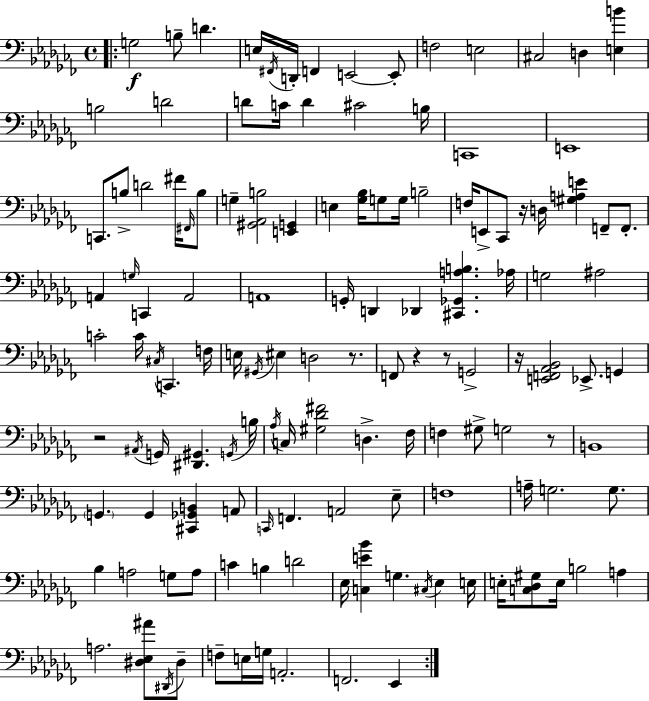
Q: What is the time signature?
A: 4/4